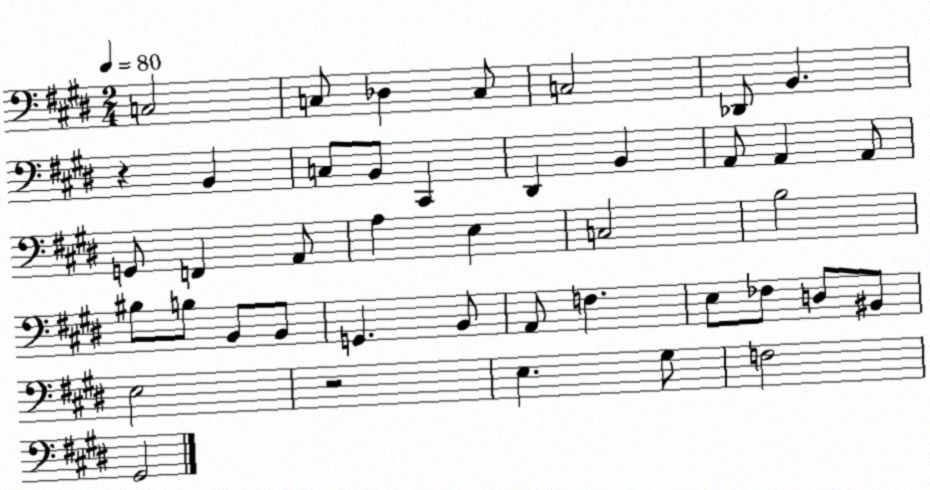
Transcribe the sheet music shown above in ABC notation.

X:1
T:
M:2/4
L:1/8
Q:1/4=80
K:E clef=bass
=C,4 | =C, _D,2 =C, | =C,4 | _D,, B,,3 |
z2 B,,2 | =C, B,, ^C,,2 | D,,2 B,,2 | A,, A,,2 A,, |
=G,, =F,,2 A,, | A,2 E,2 | =C,4 | B,4 |
^B, =B, =B,, =B,, | =G,,3 B,, | A,, =F,3 | E, _F, =D, ^B,, |
E,4 | z4 | E,3 G, | =F,4 |
G,,4 |]